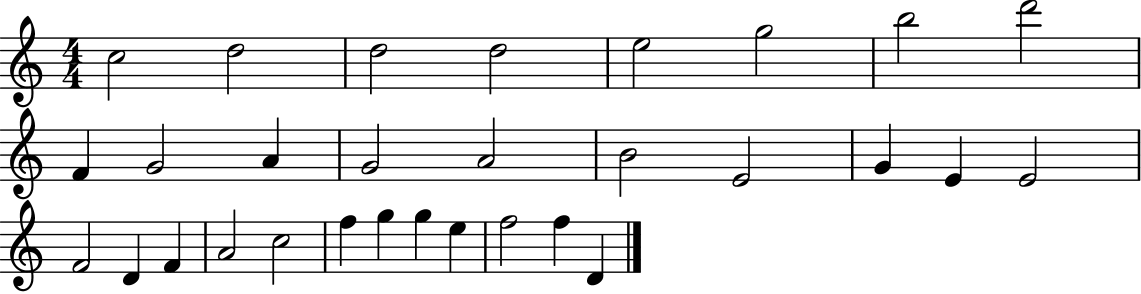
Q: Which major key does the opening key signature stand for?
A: C major